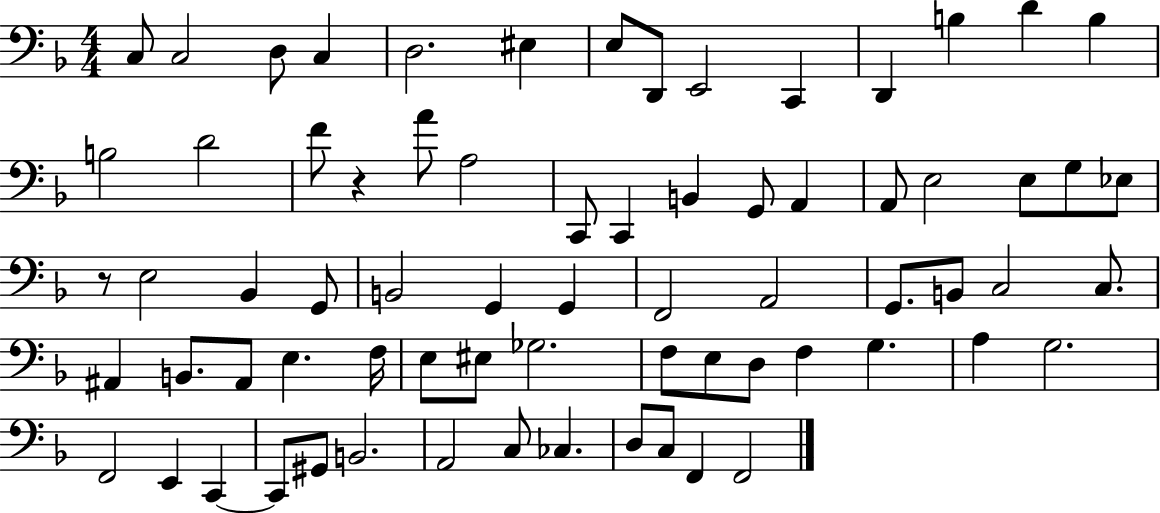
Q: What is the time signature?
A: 4/4